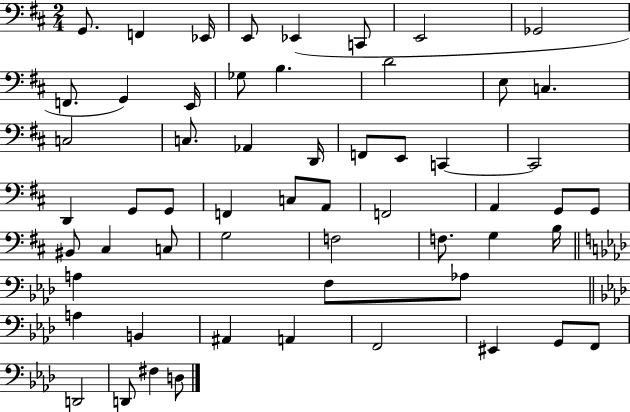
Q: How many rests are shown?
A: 0